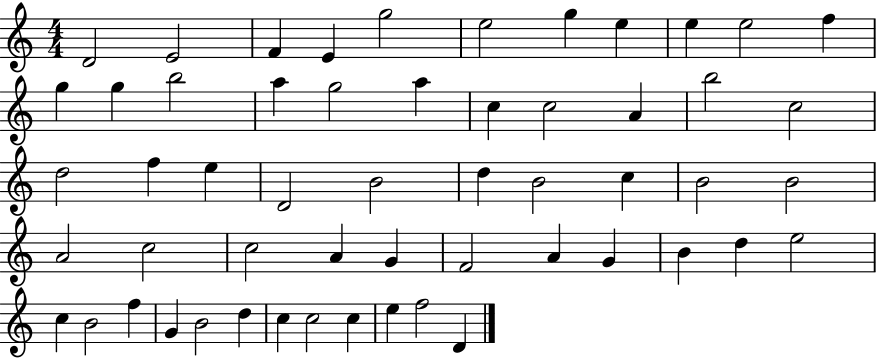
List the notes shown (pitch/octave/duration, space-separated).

D4/h E4/h F4/q E4/q G5/h E5/h G5/q E5/q E5/q E5/h F5/q G5/q G5/q B5/h A5/q G5/h A5/q C5/q C5/h A4/q B5/h C5/h D5/h F5/q E5/q D4/h B4/h D5/q B4/h C5/q B4/h B4/h A4/h C5/h C5/h A4/q G4/q F4/h A4/q G4/q B4/q D5/q E5/h C5/q B4/h F5/q G4/q B4/h D5/q C5/q C5/h C5/q E5/q F5/h D4/q